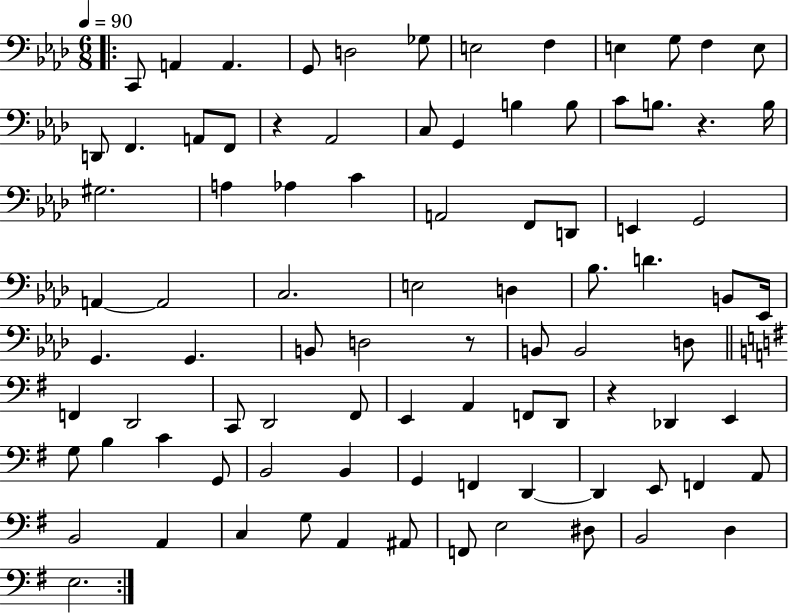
X:1
T:
M:6/8
L:1/8
Q:1/4=90
K:Ab clef=bass
|: C,, =A,,2 =A,,3 | G,, =D,4 _G, | =E,4 F,2 | =E,2 G, F,2 =E, |
=D,, F,,3 =A,, F,, | z2 A,,4 | C, G,,2 =B,2 =B, | C =B,3/2 z3 =B,/2 |
^G,6 | =A,2 _A,2 C2 | =A,,4 F,, =D,, | =E,,2 G,,4 |
=A,,2- =A,,4 | C,6 | =E,4 =D,2 | B,3/2 =D3 =B,, E,,/2 |
G,,3 G,,3 | =B,, =D,4 z | =B,, =B,,4 =D, ||
K:G clef=bass
=F,,2 D,,4 | C,, D,,4 F,, | E,,2 A,,2 =F,, D,, | z2 _D,,2 E,,2 |
G, B,2 C2 G,, | B,,4 B,,2 | G,,2 =F,,2 D,,2- | D,,2 E,, =F,,2 A,, |
B,,4 A,,2 | C,2 G, A,,2 ^A,, | =F,, E,4 ^D, | B,,4 D,2 |
E,6 :|